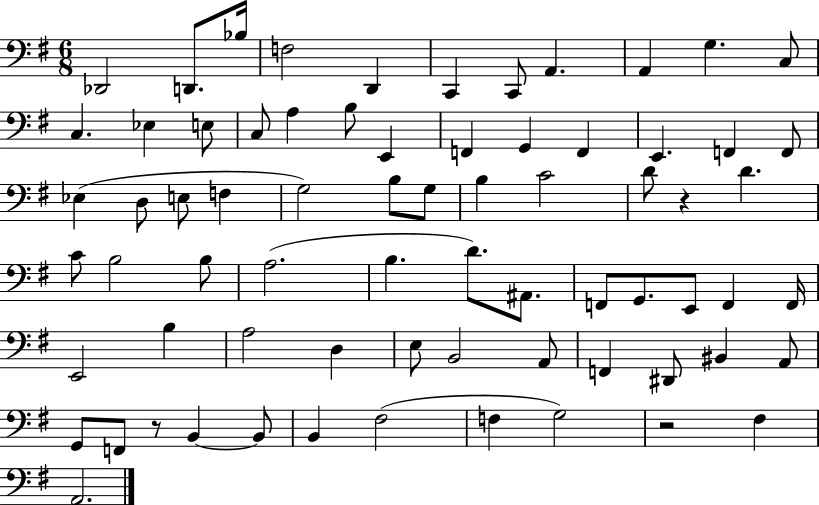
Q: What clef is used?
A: bass